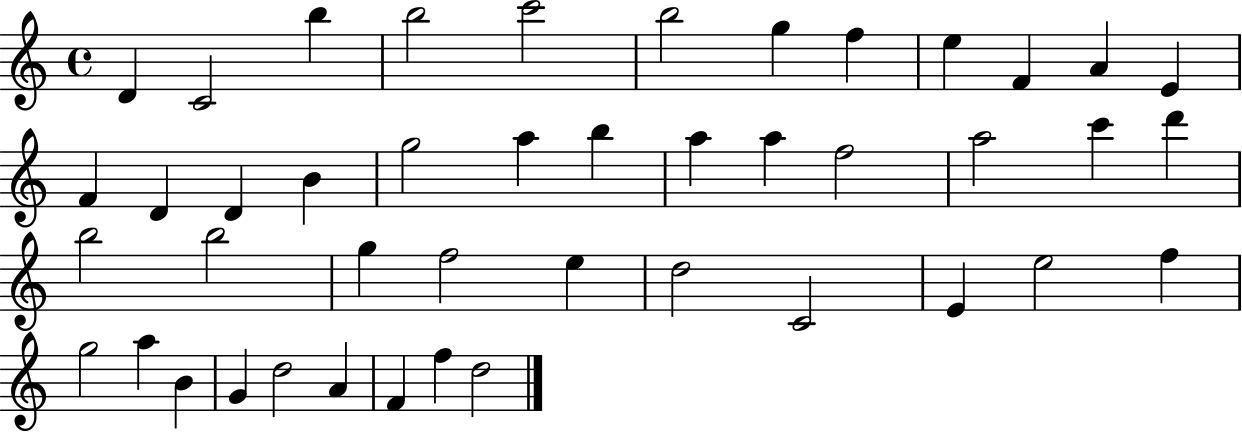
D4/q C4/h B5/q B5/h C6/h B5/h G5/q F5/q E5/q F4/q A4/q E4/q F4/q D4/q D4/q B4/q G5/h A5/q B5/q A5/q A5/q F5/h A5/h C6/q D6/q B5/h B5/h G5/q F5/h E5/q D5/h C4/h E4/q E5/h F5/q G5/h A5/q B4/q G4/q D5/h A4/q F4/q F5/q D5/h